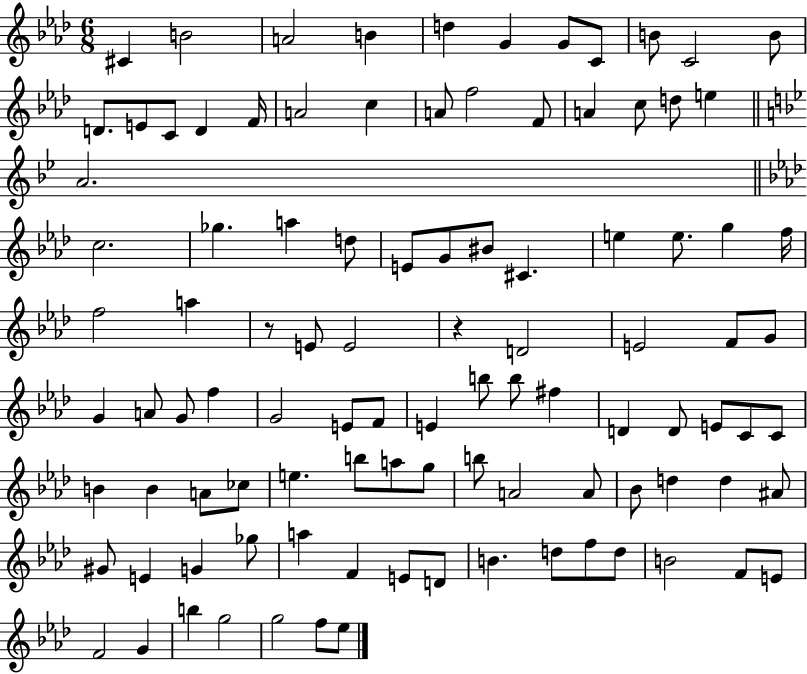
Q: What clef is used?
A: treble